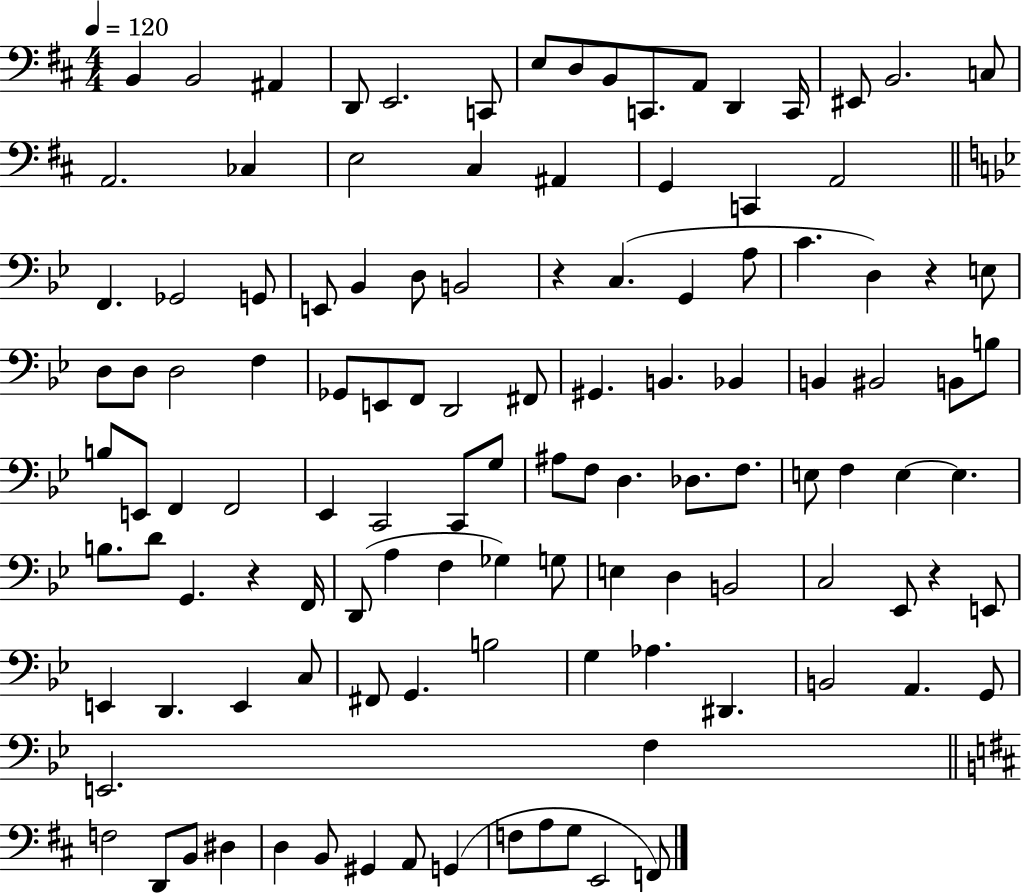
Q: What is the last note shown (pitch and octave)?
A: F2